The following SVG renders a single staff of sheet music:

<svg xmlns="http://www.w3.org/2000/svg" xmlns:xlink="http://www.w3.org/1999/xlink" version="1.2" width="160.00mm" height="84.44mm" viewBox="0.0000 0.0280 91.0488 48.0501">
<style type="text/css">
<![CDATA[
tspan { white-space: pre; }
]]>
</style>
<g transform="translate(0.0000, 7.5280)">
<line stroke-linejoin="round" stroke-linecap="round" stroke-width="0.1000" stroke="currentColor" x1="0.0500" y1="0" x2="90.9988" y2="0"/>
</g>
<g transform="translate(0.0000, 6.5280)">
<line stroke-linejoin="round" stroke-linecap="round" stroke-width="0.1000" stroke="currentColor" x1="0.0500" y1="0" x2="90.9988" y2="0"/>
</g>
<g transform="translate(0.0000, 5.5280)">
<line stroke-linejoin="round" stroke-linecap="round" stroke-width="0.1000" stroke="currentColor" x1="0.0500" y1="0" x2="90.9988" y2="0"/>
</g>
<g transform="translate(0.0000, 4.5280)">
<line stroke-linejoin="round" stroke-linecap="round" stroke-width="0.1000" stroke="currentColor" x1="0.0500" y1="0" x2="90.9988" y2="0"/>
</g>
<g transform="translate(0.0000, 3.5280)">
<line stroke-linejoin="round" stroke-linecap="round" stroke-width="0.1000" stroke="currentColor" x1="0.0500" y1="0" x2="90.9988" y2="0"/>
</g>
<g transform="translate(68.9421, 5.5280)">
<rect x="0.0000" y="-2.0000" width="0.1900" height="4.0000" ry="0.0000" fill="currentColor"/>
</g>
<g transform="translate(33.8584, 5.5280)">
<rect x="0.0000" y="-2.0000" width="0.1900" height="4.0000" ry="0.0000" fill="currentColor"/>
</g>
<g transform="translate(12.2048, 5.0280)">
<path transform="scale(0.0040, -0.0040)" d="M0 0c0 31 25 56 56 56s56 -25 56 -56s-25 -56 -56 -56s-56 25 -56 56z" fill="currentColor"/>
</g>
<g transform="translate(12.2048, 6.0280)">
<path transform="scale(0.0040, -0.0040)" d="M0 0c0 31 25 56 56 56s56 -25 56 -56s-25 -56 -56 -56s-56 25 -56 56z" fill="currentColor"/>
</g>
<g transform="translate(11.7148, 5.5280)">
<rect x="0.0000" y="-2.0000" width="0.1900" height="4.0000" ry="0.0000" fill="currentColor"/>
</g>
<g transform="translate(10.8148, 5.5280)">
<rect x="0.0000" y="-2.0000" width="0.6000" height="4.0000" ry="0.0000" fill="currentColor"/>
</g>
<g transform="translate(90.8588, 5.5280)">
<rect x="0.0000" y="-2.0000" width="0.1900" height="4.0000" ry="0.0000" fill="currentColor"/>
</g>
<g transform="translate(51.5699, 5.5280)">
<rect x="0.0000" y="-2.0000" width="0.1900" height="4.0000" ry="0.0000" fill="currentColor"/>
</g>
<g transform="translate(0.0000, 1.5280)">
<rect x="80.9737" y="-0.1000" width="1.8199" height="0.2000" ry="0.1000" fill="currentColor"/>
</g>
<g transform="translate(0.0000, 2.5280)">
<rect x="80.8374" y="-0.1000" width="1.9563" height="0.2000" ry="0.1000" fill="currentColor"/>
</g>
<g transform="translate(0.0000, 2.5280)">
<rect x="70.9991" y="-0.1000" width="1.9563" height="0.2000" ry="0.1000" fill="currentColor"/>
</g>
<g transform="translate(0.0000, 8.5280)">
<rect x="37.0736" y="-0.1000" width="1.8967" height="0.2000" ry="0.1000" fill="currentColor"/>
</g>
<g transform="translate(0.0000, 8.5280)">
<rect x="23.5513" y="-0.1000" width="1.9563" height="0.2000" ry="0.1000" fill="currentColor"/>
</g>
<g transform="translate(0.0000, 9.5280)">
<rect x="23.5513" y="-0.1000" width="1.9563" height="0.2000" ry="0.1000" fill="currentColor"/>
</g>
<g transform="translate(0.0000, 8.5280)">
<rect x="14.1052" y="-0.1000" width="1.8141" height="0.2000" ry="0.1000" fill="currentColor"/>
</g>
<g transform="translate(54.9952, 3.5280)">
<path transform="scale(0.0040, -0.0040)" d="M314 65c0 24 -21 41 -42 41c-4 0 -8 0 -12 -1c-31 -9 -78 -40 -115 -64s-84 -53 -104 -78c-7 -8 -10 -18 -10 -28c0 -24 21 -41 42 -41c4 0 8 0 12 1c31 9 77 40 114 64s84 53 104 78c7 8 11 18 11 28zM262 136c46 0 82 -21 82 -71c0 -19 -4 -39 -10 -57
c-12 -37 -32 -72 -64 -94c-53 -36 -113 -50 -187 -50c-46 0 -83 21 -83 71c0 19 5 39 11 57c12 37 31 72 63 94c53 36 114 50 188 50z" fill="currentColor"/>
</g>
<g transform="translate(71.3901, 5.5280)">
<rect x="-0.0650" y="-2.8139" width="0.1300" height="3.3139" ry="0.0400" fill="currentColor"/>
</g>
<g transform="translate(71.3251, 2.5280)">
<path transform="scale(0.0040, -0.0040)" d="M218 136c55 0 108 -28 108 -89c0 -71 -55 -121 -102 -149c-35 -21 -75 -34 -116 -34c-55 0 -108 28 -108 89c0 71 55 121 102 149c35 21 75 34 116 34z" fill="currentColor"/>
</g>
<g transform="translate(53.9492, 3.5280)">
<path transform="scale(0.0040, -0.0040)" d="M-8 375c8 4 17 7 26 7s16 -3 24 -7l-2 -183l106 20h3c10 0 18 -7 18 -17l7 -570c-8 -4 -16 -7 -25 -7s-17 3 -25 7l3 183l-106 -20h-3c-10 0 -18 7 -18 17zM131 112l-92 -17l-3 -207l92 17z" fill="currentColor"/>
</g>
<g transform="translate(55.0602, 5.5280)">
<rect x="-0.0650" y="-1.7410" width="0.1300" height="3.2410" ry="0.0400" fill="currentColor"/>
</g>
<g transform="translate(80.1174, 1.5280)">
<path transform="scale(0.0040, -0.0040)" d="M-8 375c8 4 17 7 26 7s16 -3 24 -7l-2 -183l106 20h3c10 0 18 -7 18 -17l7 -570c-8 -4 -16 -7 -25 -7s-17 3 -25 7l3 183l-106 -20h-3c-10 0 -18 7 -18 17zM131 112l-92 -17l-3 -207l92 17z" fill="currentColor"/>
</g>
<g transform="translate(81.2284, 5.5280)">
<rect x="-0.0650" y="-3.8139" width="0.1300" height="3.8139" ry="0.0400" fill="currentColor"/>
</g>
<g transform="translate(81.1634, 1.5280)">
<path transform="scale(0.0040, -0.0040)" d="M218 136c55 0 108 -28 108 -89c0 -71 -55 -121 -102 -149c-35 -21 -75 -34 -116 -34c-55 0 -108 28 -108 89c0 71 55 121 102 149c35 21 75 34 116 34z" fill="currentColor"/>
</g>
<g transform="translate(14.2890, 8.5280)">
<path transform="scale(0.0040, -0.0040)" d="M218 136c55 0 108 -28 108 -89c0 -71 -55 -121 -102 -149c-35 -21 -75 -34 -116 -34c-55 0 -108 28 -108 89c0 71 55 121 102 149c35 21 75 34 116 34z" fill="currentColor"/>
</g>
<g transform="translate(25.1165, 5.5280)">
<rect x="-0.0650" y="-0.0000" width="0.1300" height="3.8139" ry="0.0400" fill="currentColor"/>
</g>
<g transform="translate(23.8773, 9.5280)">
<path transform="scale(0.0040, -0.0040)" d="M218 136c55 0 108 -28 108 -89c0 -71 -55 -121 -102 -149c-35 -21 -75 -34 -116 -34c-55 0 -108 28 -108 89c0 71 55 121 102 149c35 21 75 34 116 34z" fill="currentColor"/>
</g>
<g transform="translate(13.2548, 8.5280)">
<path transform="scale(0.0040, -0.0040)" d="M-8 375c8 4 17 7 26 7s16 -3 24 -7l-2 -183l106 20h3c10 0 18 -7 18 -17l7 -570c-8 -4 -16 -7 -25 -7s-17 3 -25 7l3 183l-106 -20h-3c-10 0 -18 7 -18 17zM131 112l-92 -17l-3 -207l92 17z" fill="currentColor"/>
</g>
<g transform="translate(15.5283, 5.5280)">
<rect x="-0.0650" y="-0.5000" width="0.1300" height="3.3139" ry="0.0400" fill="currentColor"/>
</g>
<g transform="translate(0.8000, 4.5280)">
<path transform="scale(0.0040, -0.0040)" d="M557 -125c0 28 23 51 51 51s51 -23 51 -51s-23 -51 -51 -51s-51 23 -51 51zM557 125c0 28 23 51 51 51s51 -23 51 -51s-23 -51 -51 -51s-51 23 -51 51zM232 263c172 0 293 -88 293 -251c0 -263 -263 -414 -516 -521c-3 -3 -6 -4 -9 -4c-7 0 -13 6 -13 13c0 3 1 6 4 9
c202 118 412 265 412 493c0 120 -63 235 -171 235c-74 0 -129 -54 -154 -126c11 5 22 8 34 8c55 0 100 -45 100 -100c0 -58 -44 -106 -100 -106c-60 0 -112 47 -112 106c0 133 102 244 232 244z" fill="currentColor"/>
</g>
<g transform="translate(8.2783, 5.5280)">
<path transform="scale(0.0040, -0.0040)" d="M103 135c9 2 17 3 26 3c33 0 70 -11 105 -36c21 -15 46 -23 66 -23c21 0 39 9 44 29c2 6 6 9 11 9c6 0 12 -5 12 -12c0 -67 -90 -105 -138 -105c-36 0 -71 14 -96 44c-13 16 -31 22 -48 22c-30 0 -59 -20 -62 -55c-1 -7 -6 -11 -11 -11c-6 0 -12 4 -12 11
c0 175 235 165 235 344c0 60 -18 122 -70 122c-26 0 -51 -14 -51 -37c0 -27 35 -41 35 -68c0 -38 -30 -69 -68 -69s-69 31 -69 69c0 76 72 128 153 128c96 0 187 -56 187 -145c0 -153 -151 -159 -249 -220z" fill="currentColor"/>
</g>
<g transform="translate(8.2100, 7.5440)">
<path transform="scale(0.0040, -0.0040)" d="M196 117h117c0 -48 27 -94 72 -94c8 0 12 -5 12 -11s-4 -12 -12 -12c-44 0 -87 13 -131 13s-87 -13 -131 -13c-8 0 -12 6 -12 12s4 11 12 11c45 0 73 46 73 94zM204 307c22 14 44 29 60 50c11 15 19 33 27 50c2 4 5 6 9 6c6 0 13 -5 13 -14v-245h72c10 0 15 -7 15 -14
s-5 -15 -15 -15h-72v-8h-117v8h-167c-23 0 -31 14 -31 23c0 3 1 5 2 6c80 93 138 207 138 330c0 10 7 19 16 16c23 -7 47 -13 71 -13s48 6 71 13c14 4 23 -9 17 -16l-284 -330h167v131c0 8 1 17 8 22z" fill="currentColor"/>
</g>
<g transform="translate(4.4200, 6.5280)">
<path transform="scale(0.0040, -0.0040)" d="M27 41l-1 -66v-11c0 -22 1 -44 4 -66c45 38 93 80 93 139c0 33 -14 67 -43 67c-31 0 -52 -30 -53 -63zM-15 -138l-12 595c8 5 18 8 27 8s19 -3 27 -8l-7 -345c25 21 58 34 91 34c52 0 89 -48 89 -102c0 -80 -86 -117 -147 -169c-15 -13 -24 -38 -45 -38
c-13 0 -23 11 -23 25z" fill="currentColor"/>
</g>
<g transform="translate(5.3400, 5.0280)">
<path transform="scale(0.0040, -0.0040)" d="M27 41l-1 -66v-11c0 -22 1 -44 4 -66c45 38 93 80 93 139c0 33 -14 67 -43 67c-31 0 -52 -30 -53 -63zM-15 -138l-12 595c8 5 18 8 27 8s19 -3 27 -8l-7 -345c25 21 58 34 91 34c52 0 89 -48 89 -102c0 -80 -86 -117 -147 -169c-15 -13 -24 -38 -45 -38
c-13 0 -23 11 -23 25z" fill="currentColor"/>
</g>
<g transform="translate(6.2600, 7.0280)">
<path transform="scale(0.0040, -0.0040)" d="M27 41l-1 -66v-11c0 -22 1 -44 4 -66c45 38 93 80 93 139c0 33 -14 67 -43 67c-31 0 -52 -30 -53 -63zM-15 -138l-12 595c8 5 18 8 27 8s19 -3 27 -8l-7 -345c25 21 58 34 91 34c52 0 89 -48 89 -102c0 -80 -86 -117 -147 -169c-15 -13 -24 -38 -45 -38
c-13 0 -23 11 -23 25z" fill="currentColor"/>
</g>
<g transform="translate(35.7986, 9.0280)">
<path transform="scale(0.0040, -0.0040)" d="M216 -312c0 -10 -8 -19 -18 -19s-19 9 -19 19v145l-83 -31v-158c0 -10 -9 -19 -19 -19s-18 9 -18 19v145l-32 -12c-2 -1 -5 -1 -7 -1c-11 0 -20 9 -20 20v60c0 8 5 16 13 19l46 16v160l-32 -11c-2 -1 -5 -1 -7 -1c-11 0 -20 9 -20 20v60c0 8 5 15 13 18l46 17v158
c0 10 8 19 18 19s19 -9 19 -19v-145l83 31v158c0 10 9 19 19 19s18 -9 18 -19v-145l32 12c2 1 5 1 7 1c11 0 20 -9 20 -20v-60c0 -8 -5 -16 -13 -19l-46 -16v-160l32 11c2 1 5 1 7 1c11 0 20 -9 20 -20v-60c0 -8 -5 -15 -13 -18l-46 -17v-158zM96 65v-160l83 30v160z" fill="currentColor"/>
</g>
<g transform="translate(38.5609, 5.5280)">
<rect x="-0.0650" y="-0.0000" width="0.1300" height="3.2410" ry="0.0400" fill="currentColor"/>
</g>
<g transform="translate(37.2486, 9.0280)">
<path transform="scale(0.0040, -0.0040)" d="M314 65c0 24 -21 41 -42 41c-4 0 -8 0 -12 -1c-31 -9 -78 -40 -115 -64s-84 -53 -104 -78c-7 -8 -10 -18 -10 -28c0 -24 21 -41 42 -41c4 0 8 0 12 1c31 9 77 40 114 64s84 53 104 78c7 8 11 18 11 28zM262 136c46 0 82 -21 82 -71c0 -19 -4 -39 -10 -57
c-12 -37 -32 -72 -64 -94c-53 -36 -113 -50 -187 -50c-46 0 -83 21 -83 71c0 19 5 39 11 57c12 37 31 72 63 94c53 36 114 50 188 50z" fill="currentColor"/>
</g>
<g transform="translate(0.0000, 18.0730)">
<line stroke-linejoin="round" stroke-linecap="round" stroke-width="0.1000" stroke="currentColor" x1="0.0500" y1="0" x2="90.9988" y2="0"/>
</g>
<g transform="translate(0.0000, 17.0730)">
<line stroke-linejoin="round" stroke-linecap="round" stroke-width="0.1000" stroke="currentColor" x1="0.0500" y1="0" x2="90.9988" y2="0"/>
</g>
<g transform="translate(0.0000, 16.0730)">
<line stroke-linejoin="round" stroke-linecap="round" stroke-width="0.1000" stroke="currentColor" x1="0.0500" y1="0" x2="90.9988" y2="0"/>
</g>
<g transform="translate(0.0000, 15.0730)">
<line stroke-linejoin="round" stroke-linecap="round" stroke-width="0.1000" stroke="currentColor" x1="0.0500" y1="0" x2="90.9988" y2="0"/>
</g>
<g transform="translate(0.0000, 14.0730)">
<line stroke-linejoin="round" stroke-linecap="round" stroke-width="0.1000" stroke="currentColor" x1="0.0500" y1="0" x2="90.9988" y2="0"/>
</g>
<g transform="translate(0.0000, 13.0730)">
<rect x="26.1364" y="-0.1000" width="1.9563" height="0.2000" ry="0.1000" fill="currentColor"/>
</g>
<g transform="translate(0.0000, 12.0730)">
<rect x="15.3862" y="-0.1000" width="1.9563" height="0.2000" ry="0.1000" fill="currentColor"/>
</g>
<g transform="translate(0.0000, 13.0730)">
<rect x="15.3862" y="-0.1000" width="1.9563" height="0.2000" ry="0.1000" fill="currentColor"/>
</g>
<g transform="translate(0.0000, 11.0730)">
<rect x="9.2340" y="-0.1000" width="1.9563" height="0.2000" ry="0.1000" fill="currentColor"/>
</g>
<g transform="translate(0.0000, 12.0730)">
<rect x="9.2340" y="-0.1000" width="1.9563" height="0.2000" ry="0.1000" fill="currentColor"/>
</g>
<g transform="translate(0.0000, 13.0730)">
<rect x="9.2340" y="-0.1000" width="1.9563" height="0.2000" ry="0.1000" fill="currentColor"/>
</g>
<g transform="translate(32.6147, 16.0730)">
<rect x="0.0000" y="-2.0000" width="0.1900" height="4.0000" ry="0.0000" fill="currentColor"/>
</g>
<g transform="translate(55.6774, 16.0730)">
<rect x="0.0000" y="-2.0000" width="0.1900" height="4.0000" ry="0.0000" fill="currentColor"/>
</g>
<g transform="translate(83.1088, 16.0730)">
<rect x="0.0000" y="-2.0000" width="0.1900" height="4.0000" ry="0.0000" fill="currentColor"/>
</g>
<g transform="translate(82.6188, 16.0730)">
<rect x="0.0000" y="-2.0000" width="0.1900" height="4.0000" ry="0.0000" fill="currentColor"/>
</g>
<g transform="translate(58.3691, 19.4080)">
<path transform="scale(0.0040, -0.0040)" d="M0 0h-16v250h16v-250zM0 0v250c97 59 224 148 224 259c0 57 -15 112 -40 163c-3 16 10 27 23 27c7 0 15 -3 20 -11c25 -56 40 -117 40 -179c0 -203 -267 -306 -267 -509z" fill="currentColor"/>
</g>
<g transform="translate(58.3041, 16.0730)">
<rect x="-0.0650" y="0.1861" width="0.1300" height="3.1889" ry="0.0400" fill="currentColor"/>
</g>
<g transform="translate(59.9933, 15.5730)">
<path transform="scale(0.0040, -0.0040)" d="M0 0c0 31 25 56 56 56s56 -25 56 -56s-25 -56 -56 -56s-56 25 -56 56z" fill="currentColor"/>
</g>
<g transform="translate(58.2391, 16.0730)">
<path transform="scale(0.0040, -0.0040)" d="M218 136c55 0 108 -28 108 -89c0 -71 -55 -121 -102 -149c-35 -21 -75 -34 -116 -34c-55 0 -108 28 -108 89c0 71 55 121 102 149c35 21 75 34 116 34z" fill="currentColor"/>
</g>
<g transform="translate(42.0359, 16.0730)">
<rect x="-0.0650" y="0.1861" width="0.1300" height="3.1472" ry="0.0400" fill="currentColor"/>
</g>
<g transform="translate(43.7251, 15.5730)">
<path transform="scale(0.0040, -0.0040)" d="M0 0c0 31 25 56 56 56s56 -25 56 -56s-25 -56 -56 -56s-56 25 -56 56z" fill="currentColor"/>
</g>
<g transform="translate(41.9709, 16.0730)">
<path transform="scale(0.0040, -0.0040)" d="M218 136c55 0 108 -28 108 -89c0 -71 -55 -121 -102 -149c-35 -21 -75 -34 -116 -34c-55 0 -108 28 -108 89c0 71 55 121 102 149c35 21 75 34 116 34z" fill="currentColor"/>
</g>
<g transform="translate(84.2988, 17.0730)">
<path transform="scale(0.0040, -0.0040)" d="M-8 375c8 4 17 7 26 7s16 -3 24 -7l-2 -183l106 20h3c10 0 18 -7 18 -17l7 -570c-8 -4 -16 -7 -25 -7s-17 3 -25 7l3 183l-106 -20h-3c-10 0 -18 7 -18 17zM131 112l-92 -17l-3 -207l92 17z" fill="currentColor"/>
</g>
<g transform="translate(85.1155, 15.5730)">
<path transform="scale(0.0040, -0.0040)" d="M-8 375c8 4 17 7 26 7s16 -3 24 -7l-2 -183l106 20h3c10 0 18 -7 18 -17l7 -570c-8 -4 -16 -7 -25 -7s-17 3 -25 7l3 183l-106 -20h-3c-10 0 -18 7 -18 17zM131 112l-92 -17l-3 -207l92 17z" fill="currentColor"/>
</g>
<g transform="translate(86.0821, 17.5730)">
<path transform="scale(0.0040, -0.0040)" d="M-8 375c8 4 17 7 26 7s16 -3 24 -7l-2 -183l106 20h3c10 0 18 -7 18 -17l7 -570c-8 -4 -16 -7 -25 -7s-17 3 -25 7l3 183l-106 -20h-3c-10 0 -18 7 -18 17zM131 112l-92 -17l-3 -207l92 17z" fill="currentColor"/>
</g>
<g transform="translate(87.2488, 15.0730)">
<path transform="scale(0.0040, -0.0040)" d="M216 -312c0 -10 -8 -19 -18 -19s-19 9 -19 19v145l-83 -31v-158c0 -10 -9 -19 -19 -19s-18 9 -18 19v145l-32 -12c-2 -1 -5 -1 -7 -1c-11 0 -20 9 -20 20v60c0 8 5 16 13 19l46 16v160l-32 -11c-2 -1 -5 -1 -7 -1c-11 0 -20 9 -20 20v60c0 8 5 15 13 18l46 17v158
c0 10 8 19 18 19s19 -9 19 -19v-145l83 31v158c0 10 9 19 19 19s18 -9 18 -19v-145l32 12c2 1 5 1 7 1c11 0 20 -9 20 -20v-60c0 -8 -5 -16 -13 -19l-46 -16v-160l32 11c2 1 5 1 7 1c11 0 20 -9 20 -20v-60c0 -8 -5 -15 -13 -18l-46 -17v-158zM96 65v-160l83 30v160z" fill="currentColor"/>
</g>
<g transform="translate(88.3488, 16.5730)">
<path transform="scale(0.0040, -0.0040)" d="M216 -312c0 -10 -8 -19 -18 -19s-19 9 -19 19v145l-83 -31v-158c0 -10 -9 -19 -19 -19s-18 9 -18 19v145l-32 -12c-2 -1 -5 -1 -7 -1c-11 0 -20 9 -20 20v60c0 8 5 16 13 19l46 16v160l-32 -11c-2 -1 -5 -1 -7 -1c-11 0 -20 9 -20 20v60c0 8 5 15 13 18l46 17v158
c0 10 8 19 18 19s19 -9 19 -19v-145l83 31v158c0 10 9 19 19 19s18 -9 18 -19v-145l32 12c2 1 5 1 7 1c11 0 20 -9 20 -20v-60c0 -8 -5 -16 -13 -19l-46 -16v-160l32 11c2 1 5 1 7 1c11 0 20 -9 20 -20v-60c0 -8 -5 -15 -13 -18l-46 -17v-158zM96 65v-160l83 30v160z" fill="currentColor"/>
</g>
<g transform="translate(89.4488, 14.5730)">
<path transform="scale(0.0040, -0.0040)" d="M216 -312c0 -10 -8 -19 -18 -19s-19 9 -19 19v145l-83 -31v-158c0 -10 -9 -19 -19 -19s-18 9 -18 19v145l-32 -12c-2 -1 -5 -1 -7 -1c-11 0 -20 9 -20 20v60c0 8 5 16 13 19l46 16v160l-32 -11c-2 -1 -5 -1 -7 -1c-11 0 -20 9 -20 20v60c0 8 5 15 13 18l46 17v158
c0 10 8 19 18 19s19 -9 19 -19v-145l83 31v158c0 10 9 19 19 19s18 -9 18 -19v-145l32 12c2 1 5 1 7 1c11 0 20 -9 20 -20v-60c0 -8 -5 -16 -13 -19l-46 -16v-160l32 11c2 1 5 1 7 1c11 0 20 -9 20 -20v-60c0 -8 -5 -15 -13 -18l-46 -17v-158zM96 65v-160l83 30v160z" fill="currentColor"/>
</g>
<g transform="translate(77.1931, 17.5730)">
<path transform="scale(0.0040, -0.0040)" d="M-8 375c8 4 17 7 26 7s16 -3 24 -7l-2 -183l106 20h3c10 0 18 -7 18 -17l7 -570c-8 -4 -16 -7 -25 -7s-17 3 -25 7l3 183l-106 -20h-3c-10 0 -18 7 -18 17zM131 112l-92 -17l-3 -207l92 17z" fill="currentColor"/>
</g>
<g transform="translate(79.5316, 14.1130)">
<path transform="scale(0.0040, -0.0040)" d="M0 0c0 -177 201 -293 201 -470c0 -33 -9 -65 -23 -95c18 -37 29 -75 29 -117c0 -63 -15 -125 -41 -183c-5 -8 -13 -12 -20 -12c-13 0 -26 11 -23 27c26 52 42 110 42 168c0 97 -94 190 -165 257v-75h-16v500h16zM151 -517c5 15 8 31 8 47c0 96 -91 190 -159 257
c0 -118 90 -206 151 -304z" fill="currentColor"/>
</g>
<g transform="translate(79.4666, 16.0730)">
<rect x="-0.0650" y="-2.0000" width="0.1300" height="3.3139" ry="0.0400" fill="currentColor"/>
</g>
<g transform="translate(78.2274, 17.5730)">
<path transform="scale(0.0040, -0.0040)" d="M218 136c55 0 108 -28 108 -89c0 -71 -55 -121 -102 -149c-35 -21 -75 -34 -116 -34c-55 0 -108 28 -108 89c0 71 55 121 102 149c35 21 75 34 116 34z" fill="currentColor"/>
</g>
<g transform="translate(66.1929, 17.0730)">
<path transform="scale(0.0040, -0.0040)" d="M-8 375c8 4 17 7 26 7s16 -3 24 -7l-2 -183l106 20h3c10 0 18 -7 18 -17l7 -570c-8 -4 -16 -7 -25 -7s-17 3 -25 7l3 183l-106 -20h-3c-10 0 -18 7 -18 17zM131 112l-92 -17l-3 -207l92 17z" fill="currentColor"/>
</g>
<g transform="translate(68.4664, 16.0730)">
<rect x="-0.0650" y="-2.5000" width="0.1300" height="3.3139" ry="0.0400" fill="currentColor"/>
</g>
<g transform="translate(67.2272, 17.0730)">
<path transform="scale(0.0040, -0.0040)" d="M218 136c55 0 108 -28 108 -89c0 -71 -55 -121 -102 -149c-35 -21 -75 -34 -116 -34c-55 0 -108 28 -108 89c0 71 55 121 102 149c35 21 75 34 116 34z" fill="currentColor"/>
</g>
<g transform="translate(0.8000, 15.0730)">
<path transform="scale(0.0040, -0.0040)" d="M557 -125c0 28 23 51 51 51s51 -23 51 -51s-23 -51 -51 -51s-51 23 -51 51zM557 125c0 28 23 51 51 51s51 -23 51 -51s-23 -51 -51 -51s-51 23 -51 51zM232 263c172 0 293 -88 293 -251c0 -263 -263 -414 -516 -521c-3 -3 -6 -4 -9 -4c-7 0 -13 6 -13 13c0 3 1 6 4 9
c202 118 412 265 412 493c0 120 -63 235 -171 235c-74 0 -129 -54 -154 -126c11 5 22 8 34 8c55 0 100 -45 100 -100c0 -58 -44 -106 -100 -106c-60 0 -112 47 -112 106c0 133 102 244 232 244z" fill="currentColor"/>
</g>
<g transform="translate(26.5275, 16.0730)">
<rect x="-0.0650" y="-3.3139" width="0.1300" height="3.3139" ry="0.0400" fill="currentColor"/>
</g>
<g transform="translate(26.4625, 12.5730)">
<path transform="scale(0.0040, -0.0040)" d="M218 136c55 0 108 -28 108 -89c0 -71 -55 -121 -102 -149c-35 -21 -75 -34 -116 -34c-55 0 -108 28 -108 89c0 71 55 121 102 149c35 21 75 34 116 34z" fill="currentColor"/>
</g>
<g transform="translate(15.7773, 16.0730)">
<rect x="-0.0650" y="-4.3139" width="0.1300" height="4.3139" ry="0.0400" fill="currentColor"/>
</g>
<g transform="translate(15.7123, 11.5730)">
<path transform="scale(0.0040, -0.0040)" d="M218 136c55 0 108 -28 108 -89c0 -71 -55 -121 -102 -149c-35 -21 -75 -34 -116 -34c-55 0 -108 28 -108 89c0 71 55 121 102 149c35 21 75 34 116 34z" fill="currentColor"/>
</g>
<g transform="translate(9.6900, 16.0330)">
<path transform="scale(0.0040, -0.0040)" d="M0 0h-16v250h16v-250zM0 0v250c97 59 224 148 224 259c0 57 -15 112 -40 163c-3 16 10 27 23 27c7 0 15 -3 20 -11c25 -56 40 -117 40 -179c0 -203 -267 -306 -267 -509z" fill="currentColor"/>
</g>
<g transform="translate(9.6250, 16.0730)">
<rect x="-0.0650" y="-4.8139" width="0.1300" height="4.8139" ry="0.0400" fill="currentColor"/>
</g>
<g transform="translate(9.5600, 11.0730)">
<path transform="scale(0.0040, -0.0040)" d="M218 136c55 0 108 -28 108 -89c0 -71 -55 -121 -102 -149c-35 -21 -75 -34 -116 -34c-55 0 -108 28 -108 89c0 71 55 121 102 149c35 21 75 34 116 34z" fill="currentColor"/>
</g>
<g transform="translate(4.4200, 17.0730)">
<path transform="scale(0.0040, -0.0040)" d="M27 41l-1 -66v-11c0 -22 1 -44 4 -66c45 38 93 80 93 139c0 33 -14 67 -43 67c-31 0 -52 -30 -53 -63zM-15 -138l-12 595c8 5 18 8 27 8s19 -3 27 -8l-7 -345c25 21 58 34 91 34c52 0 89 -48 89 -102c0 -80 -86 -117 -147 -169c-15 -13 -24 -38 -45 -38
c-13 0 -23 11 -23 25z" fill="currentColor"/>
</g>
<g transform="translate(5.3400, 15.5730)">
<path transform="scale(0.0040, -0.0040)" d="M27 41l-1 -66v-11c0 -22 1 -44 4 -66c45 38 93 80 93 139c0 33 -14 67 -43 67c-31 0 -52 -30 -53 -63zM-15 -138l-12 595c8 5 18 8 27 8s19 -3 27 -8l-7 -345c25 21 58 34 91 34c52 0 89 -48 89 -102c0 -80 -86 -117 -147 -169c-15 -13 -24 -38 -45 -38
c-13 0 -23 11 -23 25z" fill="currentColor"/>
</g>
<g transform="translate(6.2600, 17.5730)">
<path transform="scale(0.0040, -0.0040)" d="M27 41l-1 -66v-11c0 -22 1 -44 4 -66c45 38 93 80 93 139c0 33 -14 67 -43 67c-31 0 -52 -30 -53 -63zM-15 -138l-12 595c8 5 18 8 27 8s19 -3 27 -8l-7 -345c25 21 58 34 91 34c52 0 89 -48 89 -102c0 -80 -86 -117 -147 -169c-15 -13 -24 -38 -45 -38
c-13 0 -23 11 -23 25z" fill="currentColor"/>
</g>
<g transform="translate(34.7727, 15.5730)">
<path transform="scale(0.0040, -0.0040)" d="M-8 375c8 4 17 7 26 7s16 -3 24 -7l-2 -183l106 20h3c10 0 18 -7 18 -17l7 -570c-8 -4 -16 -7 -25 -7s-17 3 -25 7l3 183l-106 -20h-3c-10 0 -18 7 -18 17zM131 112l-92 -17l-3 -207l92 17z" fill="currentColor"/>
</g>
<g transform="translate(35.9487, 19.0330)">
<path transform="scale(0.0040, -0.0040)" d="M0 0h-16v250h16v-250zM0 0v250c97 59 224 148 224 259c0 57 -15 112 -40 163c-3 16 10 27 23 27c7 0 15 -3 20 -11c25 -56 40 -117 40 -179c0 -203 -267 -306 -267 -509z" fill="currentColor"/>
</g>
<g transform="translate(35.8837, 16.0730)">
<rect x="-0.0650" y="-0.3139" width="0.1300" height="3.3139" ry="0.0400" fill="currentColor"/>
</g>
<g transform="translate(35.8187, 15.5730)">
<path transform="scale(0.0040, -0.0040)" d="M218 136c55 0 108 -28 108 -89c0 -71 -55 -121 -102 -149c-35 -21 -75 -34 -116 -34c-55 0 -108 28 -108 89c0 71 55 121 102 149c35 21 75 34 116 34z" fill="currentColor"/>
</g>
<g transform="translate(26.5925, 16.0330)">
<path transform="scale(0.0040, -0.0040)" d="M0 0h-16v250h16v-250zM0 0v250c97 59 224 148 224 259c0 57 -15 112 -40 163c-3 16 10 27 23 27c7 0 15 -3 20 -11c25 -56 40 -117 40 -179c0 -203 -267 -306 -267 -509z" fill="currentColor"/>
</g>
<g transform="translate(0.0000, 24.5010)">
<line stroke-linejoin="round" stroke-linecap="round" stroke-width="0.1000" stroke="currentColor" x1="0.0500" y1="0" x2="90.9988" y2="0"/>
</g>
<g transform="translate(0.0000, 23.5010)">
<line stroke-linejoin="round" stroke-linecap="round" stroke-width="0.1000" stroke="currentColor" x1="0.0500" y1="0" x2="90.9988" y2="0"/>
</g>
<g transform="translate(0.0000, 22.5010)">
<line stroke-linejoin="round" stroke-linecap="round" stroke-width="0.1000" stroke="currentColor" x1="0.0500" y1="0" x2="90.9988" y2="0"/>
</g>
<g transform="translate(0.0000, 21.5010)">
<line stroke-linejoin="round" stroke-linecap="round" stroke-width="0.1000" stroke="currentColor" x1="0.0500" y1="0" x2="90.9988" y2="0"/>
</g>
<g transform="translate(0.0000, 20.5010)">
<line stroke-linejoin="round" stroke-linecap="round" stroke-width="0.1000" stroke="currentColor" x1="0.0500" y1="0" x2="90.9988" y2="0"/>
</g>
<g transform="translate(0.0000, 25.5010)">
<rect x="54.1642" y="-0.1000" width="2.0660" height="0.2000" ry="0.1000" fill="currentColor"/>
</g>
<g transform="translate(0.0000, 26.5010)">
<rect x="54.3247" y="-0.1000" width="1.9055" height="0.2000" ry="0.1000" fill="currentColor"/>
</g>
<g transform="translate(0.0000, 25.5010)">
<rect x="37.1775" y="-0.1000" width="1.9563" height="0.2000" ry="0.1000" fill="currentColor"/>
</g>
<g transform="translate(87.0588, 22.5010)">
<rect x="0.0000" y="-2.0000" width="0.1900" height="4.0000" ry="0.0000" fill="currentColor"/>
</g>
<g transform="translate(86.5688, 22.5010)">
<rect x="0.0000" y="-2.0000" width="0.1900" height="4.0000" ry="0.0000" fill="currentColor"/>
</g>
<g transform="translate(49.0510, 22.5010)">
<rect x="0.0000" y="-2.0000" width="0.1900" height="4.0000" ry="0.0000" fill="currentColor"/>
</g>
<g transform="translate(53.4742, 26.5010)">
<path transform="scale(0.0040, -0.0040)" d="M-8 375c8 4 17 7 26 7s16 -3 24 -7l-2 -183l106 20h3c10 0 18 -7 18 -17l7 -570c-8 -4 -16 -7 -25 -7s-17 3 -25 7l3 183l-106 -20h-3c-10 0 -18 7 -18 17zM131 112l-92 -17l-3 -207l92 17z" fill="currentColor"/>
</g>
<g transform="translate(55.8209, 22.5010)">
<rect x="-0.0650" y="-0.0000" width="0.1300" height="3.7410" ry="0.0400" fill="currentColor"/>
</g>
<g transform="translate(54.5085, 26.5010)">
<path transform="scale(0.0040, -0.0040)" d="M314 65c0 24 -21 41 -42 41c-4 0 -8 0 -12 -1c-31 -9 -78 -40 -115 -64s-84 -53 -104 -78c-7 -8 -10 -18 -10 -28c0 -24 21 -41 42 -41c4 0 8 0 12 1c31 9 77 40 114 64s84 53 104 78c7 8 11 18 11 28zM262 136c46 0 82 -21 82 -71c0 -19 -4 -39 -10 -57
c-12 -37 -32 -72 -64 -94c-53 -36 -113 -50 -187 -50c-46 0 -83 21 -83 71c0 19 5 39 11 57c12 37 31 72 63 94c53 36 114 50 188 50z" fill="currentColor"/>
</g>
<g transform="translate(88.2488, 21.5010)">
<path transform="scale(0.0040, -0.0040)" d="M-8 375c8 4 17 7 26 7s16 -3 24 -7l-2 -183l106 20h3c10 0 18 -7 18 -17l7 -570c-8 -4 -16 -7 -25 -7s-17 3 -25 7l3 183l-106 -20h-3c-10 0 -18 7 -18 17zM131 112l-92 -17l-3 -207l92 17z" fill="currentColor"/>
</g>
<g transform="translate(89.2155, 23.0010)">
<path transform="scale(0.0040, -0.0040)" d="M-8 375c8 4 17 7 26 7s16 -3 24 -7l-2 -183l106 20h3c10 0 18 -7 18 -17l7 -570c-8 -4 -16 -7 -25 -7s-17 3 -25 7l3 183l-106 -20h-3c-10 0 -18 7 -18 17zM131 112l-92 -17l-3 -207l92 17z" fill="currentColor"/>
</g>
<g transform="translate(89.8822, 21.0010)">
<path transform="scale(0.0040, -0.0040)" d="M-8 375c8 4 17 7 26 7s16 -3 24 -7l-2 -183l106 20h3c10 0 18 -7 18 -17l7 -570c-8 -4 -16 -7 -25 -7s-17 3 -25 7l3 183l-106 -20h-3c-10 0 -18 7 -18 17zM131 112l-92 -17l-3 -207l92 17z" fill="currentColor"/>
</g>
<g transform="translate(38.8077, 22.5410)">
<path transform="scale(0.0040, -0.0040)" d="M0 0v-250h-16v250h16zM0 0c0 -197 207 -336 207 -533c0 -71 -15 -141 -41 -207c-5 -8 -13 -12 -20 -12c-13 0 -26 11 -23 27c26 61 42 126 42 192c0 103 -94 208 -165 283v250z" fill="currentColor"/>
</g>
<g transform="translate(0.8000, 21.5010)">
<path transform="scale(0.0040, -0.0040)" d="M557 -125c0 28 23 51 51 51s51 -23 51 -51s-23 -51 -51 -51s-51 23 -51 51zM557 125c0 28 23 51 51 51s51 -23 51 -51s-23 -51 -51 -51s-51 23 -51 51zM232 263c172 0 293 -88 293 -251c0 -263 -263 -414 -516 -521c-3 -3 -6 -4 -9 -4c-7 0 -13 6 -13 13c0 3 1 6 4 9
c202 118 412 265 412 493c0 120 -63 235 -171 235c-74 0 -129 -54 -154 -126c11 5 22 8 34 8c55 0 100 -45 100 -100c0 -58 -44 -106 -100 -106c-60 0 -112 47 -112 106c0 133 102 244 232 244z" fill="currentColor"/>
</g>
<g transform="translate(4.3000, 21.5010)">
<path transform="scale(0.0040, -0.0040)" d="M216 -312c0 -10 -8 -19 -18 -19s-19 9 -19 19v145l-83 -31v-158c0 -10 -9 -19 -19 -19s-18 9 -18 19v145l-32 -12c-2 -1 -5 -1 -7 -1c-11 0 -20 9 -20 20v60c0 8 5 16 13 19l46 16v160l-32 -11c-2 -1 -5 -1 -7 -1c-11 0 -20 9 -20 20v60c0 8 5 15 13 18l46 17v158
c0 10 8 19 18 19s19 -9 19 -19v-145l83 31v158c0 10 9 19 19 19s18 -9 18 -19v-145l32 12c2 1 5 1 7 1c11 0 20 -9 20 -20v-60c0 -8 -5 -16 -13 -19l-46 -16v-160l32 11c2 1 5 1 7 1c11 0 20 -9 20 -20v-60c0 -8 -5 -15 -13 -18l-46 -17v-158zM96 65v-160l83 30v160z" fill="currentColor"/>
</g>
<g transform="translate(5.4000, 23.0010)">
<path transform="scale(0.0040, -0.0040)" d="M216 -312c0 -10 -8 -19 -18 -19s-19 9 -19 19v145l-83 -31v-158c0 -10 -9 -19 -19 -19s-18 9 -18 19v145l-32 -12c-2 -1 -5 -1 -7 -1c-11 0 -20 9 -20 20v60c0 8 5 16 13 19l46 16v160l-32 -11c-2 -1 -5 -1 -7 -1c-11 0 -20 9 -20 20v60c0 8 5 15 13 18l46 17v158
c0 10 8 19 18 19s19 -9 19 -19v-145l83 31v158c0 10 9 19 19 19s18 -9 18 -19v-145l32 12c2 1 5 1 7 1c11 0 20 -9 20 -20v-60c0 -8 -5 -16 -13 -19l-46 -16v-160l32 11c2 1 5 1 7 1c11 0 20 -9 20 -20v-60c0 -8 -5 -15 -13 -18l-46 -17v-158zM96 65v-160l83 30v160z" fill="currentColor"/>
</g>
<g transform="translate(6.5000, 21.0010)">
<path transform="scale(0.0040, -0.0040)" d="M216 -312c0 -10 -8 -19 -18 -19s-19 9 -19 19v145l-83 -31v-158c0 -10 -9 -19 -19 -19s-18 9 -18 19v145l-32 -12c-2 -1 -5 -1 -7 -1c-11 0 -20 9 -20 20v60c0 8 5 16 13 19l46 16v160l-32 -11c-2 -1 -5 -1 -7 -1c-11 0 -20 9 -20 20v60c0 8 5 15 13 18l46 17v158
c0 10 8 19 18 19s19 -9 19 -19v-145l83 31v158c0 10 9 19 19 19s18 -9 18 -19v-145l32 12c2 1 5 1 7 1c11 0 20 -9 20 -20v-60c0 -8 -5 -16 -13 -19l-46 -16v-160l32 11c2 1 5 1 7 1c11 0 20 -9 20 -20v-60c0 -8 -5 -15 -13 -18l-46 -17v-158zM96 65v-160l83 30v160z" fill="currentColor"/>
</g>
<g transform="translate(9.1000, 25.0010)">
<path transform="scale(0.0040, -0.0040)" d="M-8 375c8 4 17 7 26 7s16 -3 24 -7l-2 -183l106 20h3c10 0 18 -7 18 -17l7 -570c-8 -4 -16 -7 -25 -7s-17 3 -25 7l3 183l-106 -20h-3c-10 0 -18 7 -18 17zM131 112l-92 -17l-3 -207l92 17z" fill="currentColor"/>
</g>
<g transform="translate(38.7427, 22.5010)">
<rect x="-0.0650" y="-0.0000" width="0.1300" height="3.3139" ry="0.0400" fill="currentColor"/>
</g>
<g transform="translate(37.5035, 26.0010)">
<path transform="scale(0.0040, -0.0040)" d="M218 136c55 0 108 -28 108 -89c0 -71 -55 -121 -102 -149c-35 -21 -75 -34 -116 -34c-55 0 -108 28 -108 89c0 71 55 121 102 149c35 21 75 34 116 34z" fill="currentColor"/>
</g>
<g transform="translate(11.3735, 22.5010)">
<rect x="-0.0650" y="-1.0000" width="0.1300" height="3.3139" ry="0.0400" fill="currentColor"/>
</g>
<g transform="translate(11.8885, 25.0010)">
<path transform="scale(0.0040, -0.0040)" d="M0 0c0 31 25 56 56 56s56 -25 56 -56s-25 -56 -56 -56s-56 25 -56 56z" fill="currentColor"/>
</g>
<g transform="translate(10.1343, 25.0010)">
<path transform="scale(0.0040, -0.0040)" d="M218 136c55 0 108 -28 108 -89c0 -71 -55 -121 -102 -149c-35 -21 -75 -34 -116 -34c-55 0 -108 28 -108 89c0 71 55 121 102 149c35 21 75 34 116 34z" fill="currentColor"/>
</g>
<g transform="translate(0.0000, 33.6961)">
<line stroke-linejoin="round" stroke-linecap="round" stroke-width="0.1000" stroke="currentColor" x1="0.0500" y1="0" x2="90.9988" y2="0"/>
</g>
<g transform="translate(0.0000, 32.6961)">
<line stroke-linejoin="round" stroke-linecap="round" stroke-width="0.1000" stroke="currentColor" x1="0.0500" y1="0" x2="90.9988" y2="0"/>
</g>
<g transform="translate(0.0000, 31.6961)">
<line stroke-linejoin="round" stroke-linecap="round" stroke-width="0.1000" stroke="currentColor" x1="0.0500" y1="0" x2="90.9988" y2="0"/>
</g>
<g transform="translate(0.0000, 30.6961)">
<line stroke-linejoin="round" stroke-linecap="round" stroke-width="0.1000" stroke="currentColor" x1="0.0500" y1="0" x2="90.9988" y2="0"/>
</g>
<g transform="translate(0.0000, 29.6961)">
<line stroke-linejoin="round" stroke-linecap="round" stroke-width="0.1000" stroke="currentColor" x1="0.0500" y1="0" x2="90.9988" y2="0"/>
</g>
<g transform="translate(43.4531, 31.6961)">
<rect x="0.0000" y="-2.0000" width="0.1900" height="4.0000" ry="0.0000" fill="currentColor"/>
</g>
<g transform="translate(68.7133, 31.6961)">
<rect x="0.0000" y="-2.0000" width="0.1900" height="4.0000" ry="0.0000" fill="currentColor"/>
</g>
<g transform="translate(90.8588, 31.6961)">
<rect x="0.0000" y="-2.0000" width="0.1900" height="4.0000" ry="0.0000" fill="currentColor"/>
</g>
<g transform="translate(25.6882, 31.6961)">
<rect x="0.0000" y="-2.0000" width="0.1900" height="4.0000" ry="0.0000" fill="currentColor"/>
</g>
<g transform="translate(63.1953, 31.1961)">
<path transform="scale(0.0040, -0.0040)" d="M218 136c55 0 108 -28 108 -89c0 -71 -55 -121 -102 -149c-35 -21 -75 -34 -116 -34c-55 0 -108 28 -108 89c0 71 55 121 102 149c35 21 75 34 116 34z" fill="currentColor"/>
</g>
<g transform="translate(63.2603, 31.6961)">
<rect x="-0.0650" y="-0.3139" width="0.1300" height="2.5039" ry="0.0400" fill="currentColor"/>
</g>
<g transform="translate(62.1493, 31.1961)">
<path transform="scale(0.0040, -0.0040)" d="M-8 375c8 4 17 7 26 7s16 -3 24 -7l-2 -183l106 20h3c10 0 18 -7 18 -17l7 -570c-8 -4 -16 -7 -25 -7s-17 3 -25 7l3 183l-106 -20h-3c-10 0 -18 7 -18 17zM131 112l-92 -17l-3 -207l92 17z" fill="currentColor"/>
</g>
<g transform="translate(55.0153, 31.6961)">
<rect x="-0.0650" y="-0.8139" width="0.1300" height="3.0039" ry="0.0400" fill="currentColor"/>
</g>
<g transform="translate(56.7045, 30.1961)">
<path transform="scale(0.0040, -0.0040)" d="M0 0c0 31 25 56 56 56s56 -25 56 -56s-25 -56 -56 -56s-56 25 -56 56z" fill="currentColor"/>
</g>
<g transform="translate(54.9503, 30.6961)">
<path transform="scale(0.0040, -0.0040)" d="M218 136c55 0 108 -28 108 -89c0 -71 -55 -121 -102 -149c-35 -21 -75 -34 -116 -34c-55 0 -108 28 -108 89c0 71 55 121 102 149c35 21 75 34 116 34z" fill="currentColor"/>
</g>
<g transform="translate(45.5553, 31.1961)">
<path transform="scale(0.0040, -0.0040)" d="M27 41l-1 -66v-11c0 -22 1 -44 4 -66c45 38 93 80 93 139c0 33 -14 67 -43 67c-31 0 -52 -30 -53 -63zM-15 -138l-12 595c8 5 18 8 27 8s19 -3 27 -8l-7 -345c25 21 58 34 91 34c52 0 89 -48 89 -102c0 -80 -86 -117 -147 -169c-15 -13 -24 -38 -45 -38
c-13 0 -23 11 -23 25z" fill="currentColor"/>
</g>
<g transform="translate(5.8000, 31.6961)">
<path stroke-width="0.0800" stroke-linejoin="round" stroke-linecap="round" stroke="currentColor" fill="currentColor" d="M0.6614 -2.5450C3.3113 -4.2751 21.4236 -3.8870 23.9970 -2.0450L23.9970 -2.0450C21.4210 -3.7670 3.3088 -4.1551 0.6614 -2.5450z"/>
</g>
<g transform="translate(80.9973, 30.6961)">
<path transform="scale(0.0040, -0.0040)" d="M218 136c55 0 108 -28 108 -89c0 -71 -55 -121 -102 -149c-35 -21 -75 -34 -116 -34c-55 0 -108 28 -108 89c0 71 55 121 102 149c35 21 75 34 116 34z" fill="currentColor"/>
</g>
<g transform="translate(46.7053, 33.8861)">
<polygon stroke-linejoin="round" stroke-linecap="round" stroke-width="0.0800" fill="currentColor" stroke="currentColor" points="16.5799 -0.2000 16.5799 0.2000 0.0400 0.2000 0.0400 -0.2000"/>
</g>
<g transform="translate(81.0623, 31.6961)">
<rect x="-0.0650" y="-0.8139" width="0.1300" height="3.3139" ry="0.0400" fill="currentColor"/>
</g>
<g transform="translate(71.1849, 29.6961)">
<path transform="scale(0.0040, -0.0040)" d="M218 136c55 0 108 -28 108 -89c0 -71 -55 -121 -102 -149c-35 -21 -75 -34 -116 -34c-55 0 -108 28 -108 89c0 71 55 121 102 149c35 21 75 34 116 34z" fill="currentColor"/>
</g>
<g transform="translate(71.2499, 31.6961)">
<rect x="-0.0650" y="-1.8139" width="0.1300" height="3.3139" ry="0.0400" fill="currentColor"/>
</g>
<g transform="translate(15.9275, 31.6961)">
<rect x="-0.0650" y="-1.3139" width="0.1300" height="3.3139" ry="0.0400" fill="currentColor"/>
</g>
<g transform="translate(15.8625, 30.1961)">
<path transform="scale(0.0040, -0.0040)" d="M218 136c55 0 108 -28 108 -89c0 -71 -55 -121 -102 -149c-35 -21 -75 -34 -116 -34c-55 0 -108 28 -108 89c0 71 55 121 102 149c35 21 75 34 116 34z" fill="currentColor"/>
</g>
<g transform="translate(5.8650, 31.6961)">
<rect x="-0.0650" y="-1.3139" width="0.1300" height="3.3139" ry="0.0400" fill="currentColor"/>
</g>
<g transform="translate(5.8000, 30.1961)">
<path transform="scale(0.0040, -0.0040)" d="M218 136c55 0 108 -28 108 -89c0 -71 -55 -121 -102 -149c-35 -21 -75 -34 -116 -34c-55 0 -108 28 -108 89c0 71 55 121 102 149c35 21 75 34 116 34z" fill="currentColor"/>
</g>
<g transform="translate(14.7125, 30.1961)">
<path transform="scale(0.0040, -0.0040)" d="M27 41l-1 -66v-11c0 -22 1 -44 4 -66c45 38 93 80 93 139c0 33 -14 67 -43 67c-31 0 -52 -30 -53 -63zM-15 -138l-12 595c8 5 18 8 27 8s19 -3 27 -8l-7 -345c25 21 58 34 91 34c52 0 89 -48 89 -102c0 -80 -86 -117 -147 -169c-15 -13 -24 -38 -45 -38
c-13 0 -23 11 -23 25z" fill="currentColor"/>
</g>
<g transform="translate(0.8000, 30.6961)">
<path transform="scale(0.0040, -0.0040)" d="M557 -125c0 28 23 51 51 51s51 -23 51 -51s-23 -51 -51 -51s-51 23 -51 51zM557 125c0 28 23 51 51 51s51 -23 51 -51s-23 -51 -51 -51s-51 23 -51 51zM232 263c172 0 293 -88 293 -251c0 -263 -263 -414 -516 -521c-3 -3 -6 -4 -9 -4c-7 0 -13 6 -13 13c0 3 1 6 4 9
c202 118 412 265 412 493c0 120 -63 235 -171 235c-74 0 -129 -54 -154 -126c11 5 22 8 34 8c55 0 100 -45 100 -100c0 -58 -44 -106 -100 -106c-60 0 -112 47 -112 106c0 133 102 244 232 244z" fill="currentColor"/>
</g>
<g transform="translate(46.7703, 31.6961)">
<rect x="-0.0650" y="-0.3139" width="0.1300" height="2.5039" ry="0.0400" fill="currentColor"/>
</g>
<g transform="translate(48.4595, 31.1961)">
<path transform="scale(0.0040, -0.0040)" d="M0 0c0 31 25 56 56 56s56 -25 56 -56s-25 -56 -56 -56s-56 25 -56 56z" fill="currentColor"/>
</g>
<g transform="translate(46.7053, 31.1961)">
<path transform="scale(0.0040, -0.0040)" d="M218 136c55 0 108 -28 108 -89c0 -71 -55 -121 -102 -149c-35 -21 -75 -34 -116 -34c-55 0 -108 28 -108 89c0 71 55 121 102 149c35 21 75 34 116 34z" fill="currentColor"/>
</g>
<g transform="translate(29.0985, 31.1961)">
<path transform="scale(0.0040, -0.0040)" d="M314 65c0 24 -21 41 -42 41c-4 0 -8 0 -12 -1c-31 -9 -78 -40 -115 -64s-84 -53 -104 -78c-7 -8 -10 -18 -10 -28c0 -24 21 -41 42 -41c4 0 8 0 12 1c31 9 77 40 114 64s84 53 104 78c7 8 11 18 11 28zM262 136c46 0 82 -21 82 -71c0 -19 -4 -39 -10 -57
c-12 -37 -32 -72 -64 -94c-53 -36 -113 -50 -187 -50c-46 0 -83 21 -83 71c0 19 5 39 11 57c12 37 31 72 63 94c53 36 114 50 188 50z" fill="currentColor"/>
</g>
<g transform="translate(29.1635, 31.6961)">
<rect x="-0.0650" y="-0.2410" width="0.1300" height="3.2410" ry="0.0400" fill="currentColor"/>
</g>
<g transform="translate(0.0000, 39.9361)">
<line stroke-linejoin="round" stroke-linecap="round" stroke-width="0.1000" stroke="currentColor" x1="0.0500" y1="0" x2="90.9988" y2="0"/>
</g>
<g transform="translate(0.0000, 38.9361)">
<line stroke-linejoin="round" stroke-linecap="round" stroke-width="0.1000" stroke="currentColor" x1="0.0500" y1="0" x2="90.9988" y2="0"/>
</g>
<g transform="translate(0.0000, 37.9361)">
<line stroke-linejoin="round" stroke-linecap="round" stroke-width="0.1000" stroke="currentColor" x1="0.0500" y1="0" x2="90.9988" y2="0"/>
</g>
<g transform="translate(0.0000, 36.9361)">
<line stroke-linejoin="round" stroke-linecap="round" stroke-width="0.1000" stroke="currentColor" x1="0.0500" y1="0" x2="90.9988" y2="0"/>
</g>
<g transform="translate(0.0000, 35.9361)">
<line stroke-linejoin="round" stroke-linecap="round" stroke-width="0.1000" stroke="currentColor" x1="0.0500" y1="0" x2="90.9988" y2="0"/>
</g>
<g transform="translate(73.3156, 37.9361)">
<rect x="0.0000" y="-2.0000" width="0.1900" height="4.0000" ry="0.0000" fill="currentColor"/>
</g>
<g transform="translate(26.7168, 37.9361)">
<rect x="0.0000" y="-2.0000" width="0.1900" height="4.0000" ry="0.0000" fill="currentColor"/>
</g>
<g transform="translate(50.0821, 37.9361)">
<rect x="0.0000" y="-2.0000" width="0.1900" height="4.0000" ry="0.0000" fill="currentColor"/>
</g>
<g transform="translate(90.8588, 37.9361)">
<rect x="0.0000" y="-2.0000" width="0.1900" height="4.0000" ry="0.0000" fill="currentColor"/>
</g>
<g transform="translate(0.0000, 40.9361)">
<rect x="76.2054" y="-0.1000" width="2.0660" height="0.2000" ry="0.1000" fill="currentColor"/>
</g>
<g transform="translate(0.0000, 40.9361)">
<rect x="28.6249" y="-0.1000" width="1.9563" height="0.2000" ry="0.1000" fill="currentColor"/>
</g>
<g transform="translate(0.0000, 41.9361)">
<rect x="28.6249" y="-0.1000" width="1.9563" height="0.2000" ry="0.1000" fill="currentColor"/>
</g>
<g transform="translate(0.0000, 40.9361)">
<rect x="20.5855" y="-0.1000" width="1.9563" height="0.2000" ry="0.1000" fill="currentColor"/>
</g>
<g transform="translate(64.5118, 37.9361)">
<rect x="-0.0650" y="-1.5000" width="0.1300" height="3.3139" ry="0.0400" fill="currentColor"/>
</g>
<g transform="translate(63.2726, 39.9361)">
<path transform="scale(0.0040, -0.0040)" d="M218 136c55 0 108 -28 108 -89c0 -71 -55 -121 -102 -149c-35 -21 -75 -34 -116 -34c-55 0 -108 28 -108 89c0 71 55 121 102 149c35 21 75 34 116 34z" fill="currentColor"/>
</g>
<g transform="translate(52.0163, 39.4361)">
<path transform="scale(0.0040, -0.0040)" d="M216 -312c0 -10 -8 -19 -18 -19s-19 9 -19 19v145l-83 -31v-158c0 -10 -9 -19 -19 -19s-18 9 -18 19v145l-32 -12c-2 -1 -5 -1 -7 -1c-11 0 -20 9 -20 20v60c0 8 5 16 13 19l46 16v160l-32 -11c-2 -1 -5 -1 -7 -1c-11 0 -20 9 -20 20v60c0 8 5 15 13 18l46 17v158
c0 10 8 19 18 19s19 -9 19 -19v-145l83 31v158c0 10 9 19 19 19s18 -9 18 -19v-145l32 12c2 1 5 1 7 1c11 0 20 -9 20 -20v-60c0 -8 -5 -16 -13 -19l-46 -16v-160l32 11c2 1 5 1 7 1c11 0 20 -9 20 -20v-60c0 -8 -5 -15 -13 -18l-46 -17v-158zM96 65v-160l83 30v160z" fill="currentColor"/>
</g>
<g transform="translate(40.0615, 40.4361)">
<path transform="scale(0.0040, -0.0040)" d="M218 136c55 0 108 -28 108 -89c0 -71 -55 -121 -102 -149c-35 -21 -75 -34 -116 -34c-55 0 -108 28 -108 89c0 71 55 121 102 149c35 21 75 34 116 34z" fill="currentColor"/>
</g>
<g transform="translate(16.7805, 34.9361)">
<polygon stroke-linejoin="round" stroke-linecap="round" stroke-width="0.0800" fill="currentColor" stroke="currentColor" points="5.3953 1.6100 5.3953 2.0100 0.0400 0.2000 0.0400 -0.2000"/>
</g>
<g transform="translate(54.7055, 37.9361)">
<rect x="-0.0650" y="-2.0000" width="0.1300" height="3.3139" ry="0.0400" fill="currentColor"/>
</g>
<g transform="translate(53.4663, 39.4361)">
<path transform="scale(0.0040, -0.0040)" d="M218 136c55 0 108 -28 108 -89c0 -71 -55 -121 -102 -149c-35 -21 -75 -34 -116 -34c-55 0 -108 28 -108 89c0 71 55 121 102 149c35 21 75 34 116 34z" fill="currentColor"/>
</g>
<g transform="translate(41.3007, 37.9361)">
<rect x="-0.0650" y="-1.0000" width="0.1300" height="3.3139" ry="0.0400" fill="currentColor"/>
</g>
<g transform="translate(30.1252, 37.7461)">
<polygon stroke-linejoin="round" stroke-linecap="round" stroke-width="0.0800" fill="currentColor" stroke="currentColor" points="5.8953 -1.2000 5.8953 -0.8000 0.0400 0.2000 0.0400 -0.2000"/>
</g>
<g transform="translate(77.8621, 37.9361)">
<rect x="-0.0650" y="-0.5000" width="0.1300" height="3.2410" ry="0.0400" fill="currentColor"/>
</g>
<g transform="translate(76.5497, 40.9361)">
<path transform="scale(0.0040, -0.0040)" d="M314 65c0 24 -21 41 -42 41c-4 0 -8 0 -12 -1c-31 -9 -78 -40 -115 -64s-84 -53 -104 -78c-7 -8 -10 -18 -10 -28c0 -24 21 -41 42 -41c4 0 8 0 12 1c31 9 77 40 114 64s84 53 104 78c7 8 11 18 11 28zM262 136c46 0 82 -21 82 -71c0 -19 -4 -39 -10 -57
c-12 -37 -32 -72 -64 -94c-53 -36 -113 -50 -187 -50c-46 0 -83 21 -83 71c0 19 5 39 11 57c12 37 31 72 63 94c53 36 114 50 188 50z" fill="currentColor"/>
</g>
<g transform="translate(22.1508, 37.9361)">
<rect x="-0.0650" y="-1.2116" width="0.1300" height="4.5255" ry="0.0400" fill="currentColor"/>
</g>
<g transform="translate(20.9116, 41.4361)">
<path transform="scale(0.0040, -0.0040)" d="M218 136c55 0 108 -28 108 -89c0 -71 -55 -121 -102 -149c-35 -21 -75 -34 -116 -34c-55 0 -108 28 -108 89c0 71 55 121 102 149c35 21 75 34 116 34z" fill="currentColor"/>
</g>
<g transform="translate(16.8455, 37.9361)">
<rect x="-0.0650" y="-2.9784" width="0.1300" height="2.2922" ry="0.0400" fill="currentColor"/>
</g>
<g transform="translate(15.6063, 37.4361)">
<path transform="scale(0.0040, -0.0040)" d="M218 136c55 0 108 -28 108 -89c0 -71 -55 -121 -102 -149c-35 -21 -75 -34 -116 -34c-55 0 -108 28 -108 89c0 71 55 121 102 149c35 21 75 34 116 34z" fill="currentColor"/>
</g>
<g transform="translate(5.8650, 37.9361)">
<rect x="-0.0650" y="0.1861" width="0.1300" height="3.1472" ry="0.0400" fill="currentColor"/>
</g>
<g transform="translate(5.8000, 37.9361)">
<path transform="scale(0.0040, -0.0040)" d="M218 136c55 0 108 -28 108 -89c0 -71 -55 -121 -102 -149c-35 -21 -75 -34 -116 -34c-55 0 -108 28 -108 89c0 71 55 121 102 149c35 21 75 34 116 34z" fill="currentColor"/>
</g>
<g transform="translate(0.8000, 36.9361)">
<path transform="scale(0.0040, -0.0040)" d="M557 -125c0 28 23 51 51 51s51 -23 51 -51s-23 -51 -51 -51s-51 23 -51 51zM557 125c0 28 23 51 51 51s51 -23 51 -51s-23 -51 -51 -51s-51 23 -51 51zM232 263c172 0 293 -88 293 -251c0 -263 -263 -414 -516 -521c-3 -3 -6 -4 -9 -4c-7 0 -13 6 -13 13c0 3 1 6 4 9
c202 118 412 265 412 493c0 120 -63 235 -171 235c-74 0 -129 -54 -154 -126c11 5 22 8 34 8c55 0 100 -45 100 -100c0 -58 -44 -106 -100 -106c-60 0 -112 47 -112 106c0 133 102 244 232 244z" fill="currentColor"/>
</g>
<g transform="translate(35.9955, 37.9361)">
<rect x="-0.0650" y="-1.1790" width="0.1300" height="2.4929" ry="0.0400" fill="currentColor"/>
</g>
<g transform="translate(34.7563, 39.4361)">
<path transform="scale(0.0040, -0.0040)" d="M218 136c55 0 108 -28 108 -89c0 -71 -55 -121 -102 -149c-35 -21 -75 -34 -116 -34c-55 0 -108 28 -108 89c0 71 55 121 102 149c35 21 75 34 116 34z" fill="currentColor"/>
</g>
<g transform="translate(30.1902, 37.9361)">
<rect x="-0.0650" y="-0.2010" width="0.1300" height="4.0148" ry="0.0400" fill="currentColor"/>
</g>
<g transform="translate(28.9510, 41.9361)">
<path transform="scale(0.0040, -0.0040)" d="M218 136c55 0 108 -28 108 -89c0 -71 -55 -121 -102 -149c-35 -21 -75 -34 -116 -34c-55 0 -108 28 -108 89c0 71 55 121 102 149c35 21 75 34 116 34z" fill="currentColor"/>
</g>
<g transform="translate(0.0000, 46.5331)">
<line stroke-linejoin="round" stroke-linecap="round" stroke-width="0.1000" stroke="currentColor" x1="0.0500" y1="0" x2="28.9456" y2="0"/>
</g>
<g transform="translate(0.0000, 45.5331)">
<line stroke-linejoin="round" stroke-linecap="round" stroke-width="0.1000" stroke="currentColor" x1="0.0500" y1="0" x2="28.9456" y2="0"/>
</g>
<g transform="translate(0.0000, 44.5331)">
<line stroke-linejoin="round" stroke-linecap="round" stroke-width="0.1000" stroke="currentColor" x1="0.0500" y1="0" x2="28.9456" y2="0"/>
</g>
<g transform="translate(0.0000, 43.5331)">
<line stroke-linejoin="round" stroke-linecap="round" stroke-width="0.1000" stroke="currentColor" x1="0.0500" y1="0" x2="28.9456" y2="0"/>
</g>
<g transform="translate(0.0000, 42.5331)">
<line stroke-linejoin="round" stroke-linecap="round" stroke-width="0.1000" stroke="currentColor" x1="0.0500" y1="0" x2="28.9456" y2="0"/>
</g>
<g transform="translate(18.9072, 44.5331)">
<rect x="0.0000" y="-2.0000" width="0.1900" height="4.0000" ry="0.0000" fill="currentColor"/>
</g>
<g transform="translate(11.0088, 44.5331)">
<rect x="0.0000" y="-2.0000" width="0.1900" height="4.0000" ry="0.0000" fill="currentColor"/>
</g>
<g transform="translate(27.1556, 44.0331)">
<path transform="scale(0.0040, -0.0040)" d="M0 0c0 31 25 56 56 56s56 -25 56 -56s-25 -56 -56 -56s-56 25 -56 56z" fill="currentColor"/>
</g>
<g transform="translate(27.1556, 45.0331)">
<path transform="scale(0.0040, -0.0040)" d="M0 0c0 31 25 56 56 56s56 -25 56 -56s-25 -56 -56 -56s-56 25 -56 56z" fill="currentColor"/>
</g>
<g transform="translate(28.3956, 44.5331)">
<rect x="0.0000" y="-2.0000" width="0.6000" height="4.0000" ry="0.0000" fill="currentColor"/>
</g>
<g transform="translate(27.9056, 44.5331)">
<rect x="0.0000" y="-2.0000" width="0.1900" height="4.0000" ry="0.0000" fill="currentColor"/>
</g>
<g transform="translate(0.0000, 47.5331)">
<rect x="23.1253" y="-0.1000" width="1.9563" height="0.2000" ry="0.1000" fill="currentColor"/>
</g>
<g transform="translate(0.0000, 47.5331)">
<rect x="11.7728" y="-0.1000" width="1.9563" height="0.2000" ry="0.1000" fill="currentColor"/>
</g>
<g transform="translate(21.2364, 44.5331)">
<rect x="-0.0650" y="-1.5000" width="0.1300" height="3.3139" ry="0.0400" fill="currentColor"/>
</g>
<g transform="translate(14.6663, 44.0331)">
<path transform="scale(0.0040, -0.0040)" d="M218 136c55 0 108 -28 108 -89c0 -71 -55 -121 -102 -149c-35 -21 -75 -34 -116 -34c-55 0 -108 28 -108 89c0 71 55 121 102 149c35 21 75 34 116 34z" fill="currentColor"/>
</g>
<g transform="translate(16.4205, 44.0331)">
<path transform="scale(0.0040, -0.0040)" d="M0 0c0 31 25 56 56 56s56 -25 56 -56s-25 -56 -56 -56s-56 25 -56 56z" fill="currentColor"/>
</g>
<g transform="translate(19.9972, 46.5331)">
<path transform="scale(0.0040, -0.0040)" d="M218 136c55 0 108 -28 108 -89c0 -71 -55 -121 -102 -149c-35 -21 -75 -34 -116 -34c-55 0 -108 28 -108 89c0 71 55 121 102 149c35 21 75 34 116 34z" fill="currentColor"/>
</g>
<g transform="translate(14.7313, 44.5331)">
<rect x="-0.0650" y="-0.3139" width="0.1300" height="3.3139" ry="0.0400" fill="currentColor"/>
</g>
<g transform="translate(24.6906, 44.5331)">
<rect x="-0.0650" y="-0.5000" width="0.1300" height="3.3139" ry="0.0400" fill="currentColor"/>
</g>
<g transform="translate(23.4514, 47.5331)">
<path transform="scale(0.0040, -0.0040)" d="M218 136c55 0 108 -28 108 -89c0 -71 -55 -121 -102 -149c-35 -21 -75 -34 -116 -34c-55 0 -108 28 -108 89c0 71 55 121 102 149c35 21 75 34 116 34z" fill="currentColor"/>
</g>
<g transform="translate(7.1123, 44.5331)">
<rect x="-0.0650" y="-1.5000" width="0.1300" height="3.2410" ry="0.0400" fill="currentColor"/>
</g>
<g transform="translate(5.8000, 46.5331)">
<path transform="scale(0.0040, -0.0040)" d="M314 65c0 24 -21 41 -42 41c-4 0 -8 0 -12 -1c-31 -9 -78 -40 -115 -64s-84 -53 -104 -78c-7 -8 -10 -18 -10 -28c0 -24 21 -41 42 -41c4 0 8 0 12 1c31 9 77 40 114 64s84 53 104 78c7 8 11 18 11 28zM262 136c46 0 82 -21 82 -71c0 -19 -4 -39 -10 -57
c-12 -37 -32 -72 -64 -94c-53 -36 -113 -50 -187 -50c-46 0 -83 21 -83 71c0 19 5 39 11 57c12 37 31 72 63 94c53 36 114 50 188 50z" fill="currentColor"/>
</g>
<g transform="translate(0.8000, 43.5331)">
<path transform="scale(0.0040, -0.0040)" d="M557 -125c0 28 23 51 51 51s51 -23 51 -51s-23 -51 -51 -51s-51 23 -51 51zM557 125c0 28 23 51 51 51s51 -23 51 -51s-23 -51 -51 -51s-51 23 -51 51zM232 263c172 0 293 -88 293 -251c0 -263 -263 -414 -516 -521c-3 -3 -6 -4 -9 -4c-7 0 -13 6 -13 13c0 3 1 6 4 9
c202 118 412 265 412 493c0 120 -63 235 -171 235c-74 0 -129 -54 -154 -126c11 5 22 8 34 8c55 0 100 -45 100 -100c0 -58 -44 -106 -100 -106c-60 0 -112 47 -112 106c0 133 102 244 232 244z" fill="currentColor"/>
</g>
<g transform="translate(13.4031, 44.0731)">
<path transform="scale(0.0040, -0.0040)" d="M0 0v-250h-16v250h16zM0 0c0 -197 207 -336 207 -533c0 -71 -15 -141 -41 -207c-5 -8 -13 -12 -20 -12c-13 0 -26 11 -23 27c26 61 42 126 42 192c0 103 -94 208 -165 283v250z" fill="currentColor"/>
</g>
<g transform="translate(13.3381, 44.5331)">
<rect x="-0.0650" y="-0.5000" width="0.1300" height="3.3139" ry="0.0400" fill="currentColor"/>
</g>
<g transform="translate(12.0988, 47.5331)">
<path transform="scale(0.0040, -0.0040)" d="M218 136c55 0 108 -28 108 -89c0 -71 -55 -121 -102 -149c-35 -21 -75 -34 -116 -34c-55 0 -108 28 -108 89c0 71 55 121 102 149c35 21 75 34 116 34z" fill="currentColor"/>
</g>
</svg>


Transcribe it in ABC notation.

X:1
T:
M:2/4
L:1/8
K:Eb clef=bass
|: =E,,2 C,,2 | ^D,,4 | =A,4 | C2 =E2 |
G F2 D | =E, D,3 | D,3/2 =B,,2 =A,,/2 ||
K:A clef=bass
=F,,3 D,, | =C,,4 ||
K:C clef=bass
(G,2 _G,2 | E,4) | _E,3/2 F,3/2 =E, | A,2 F,2 |
D,2 E, D,, | C,, A,, F,,2 | ^A,,2 G,,2 | E,,4 |
G,,4 | E,, E,3 | G,,2 E,,2 :|